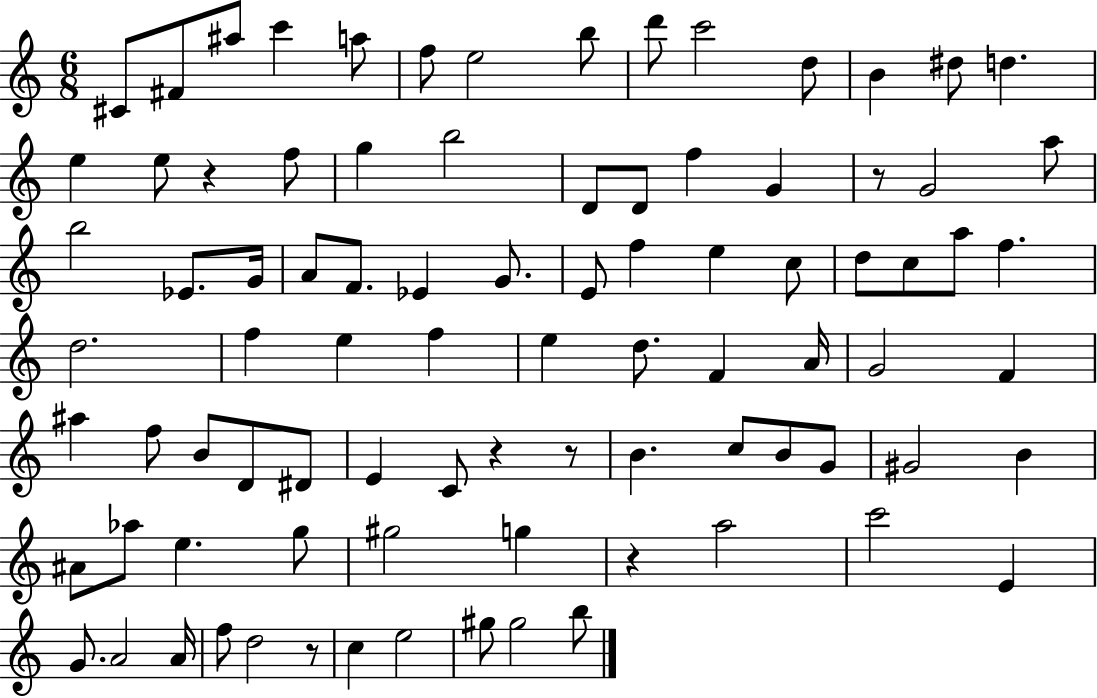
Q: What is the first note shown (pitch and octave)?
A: C#4